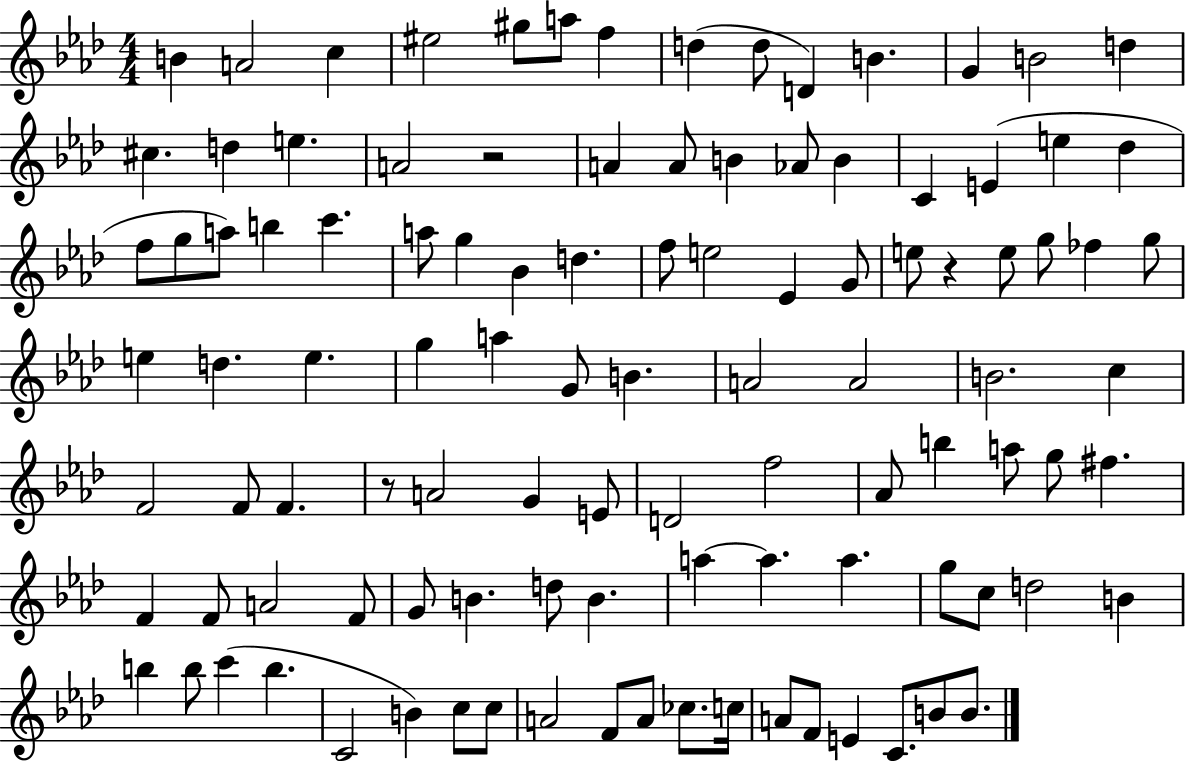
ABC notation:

X:1
T:
M:4/4
L:1/8
K:Ab
=B2 =A4 c2 | ^e4 ^g =a f2 | (=d2 =d =D2) =B3 | G2 =B4 =d2 |
^c3 =d2 =e3 | =A4 z4 | =A2 =A =B2 _A =B2 | C2 (=E2 =e2 d2 |
f g =a) =b2 c'3 | =a g2 B2 =d3 | f =e4 _E2 G | =e z2 =e g _f2 g |
=e2 =d3 =e3 | g2 =a2 G =B3 | =A4 =A4 | =B6 c2 |
F4 F F3 | z =A4 G2 =E | =D4 f4 | A =b2 =a g ^f3 |
F2 F =A4 F | G =B3 =d =B3 | =a2- =a3 =a3 | g c =d4 =B2 |
=b2 =b (c'2 =b3 | C4 =B2) c c | =A4 F =A _c3/2 =c/2 | =A F =E2 C3/2 =B =B3/2 |]